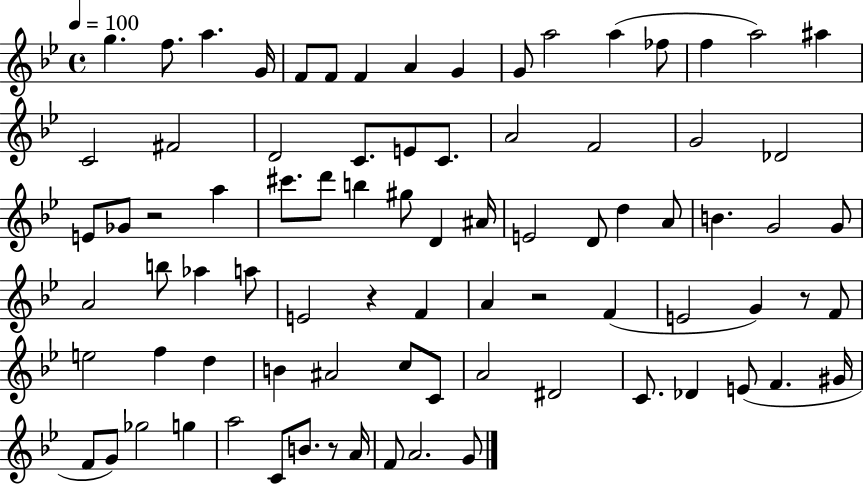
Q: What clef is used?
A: treble